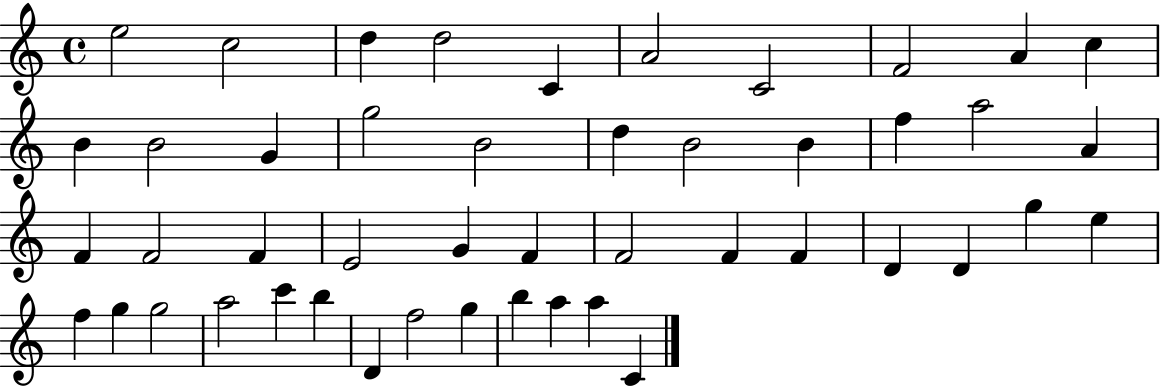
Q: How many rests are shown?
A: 0